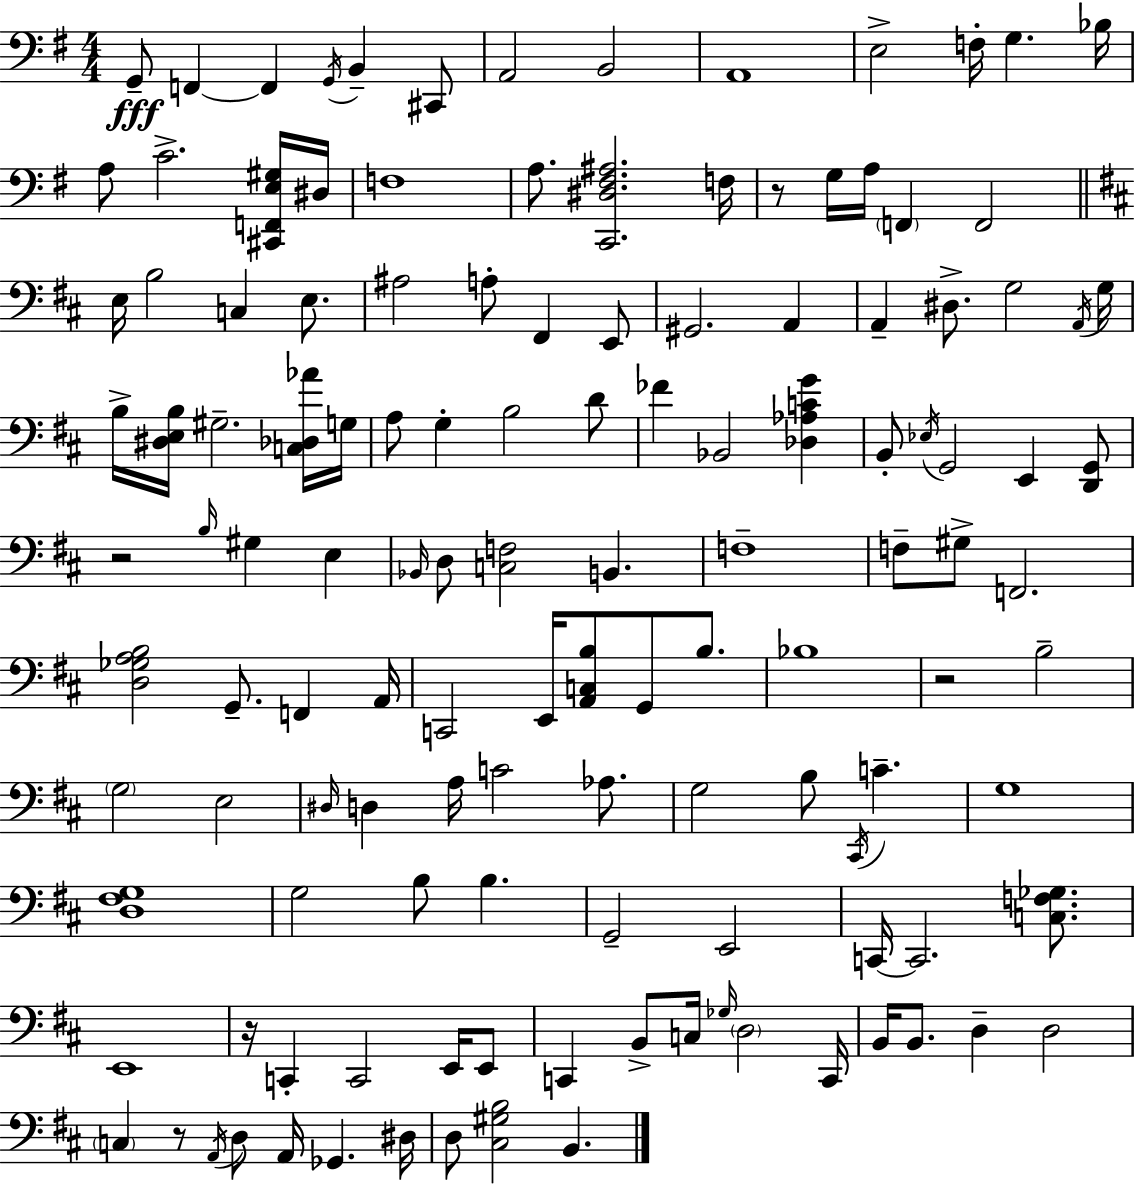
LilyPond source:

{
  \clef bass
  \numericTimeSignature
  \time 4/4
  \key e \minor
  g,8--\fff f,4~ f,4 \acciaccatura { g,16 } b,4-- cis,8 | a,2 b,2 | a,1 | e2-> f16-. g4. bes16 | \break a8 c'2.-> <cis, f, e gis>16 dis16 | f1 | a8. <c, dis fis ais>2. f16 | r8 g16 a16 \parenthesize f,4 f,2 | \break \bar "||" \break \key d \major e16 b2 c4 e8. | ais2 a8-. fis,4 e,8 | gis,2. a,4 | a,4-- dis8.-> g2 \acciaccatura { a,16 } g16 | \break b16-> <dis e b>16 gis2.-- <c des aes'>16 g16 | a8 g4-. b2 d'8 | fes'4 bes,2 <des aes c' g'>4 | b,8-. \acciaccatura { ees16 } g,2 e,4 <d, g,>8 | \break r2 \grace { b16 } gis4 e4 | \grace { bes,16 } d8 <c f>2 b,4. | f1-- | f8-- gis8-> f,2. | \break <d ges a b>2 g,8.-- f,4 a,16 | c,2 e,16 <a, c b>8 g,8 b8. | bes1 | r2 b2-- | \break \parenthesize g2 e2 | \grace { dis16 } d4 a16 c'2 aes8. | g2 b8 \acciaccatura { cis,16 } c'4.-- | g1 | \break <d fis g>1 | g2 b8 b4. | g,2-- e,2 | c,16~ c,2. <c f ges>8. | \break e,1 | r16 c,4-. c,2 e,16 e,8 | c,4 b,8-> c16 \grace { ges16 } \parenthesize d2 c,16 | b,16 b,8. d4-- d2 | \break \parenthesize c4 r8 \acciaccatura { a,16 } d8 a,16 ges,4. dis16 | d8 <cis gis b>2 b,4. | \bar "|."
}